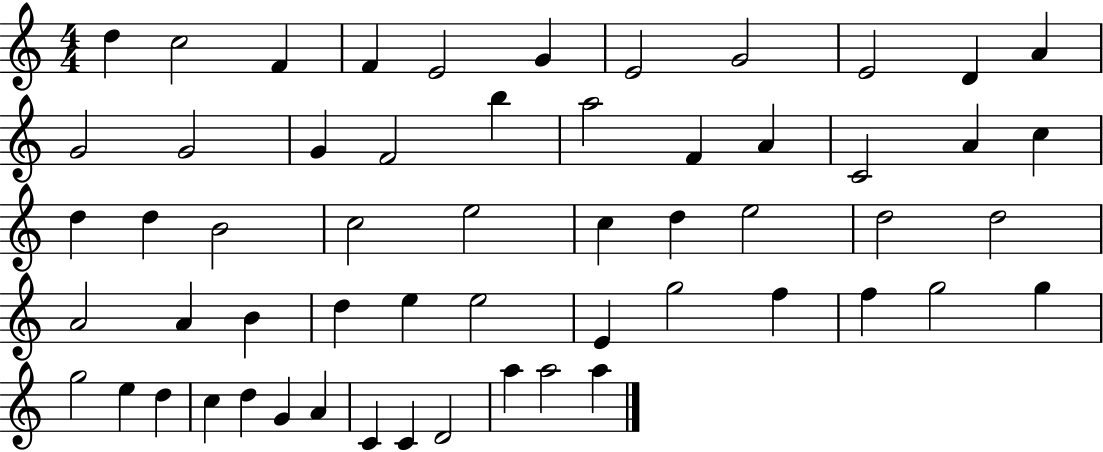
X:1
T:
M:4/4
L:1/8
K:C
d2 c4 F2 | F2 E4 G2 | E4 G4 | E4 D2 A2 |
G4 G4 | G2 F4 b2 | a4 F2 A2 | C4 A2 c2 |
d2 d2 B4 | c4 e4 | c2 d2 e4 | d4 d4 |
A4 A2 B2 | d2 e2 e4 | E2 g4 f2 | f2 g4 g2 |
g4 e2 d2 | c2 d2 G2 A2 | C2 C2 D4 | a2 a4 a2 |]